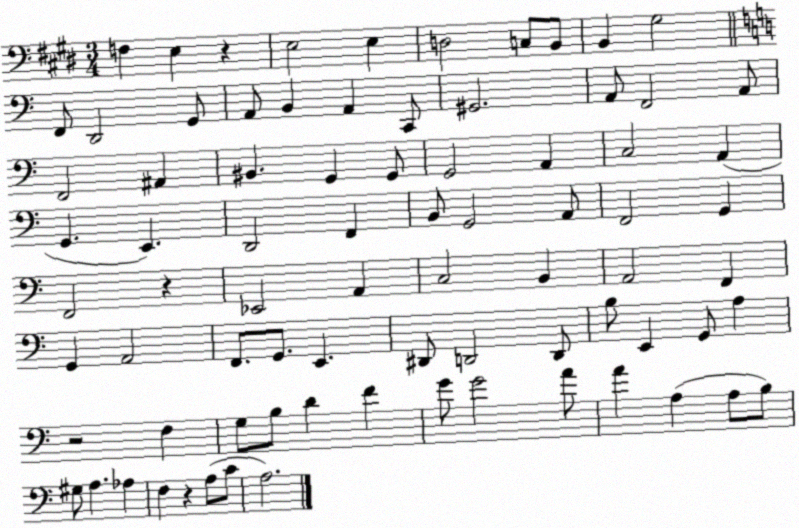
X:1
T:
M:3/4
L:1/8
K:E clef=bass
=F,2 E,2 z2 | E,4 E,2 | =D,4 =C, B,, | B,,2 G,4 ||
K:C clef=bass
F,, D,,4 G,, | A,, B,,2 A,,2 C,, | ^G,,6 | A,, F,,4 A,, |
F,,4 ^A,,2 | ^B,,3 G,,2 G,, | G,,4 A,,2 | C,4 (A,,2 |
G,,3 E,,3) | D,,4 F,,2 | B,, G,,4 A,, | F,,4 G,,2 |
F,,4 z2 | _E,,4 A,,2 | C,4 B,,2 | A,,4 F,,2 |
G,,2 A,,4 | F,,3/2 G,,3/2 E,,3 | ^D,, =D,,4 =D,, | B, E,,2 G,, A,2 |
z4 F,2 | G, B, D2 F2 | G G4 A | A2 (A,2 A, B,) |
^G, A,3 _A,2 | F,2 z2 (A, C | A,6) |]